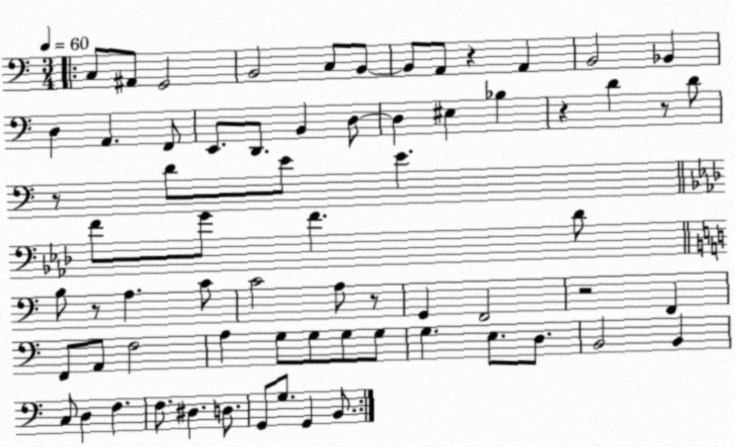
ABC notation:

X:1
T:
M:3/4
L:1/8
Q:1/4=60
K:C clef=bass
|: C, ^A,, G,,4 | B,,4 C, B,,- | B,, A,, z2 A,,2 | B,,4 _B,,2 |
D,2 A,,3 F,, | E,,3/2 D,,3/2 B,,2 D,- | D,2 ^E,2 _B,2 | z2 D2 z D |
z D E E3 ||
K:Ab clef=bass
F G F3 D ||
K:C clef=bass
B, z A,3 C | C4 A, z | G,,2 F,,4 | z4 F,,2 |
F,, A,, F,4 | A,2 G, G, G, G, | G,3 E,3/2 D,3/2 | B,,4 B,,2 |
C, D,2 F,3 | F,3/2 ^D,3 =D,3/2 | G,, G,3/2 G,,2 B,,3/2 :|